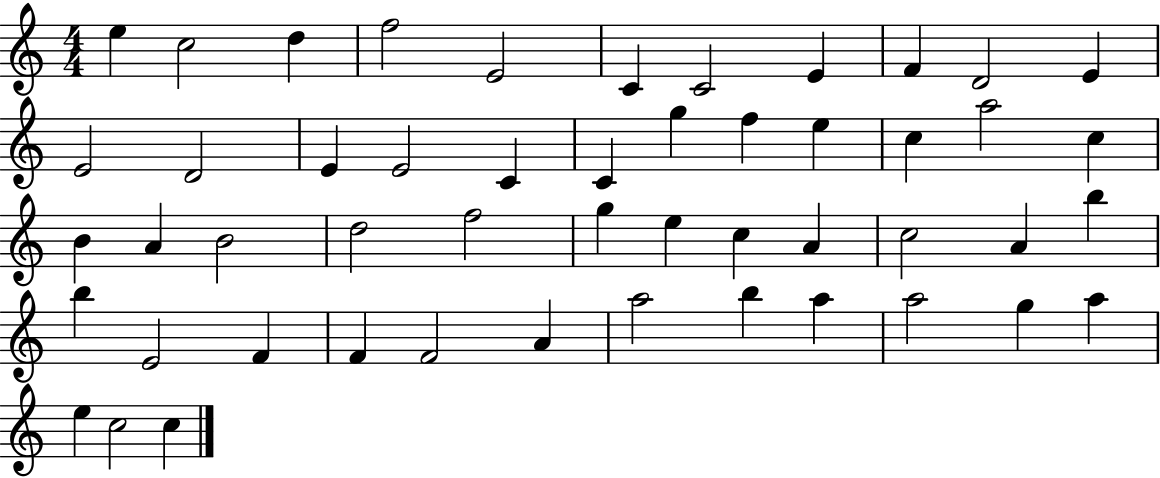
X:1
T:
M:4/4
L:1/8
K:C
e2 c4 d2 | f4 E4 | C2 C4 E2 | F2 D4 E2 |
E4 D4 | E2 E4 C2 | C2 g2 f2 e2 | c2 a4 c2 |
B2 A2 B4 | d4 f4 | g2 e2 c2 A2 | c4 A2 b2 |
b2 E4 F2 | F2 F4 A2 | a4 b2 a2 | a4 g2 a2 |
e2 c4 c2 |]